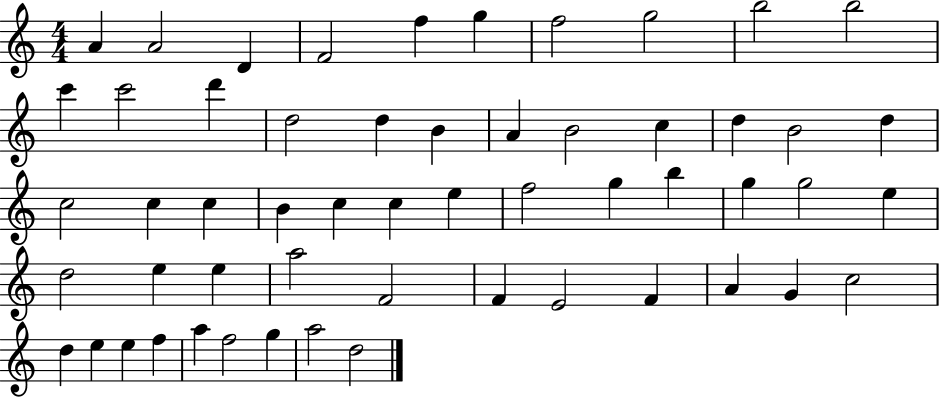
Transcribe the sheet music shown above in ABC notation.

X:1
T:
M:4/4
L:1/8
K:C
A2 A4 D2 | F4 f2 g2 | f4 g4 | b4 b4 |
c'2 c'4 d'2 | d4 d2 B2 | A2 B4 c2 | d2 B4 d2 |
c4 c2 c2 | B2 c2 c2 e2 | f4 g2 b2 | g2 g4 e2 |
d4 e2 e2 | a4 F4 | F2 E4 F2 | A2 G2 c4 |
d2 e2 e2 f2 | a2 f4 g2 | a4 d4 |]